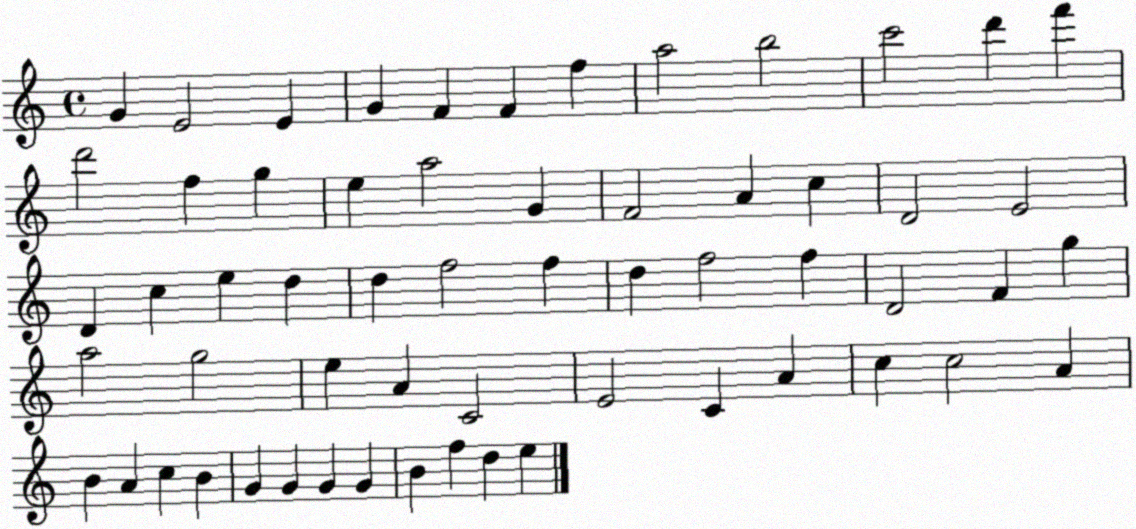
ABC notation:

X:1
T:
M:C
L:1/8
K:C
G2 E4 E2 | G2 F2 F2 f2 | a4 b4 | c'4 d'2 f'2 |
d'4 f2 g2 | e2 a4 G2 | F4 A2 c2 | D4 E4 |
D2 c2 e2 d2 | d2 f4 f2 | d2 f4 f2 | D4 F2 g2 |
a4 g4 | e2 A2 C4 | E4 C2 A2 | c2 c4 A2 |
B2 A2 c2 B2 | G2 G2 G2 G2 | B2 f2 d2 e2 |]